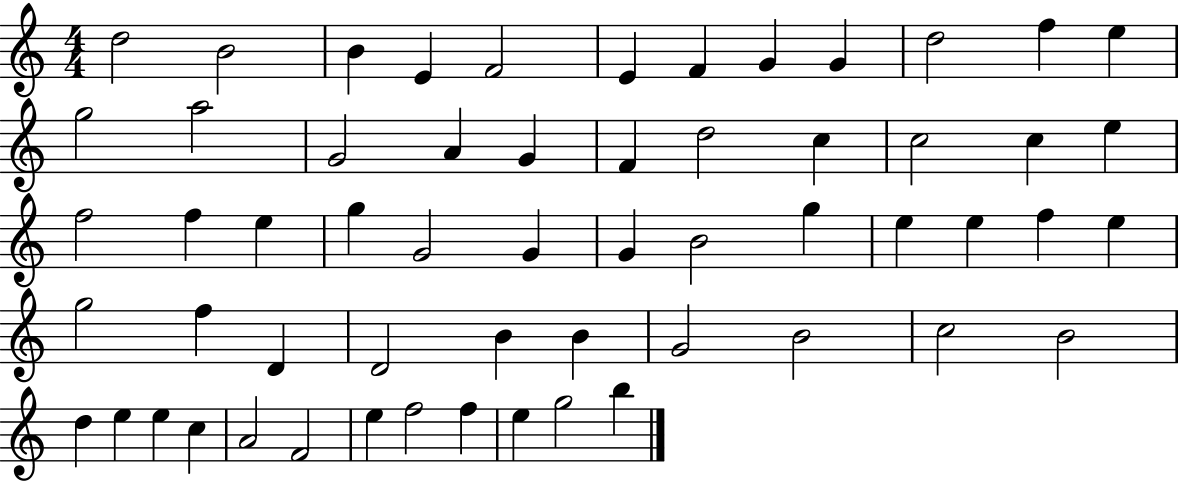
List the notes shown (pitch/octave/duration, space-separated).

D5/h B4/h B4/q E4/q F4/h E4/q F4/q G4/q G4/q D5/h F5/q E5/q G5/h A5/h G4/h A4/q G4/q F4/q D5/h C5/q C5/h C5/q E5/q F5/h F5/q E5/q G5/q G4/h G4/q G4/q B4/h G5/q E5/q E5/q F5/q E5/q G5/h F5/q D4/q D4/h B4/q B4/q G4/h B4/h C5/h B4/h D5/q E5/q E5/q C5/q A4/h F4/h E5/q F5/h F5/q E5/q G5/h B5/q